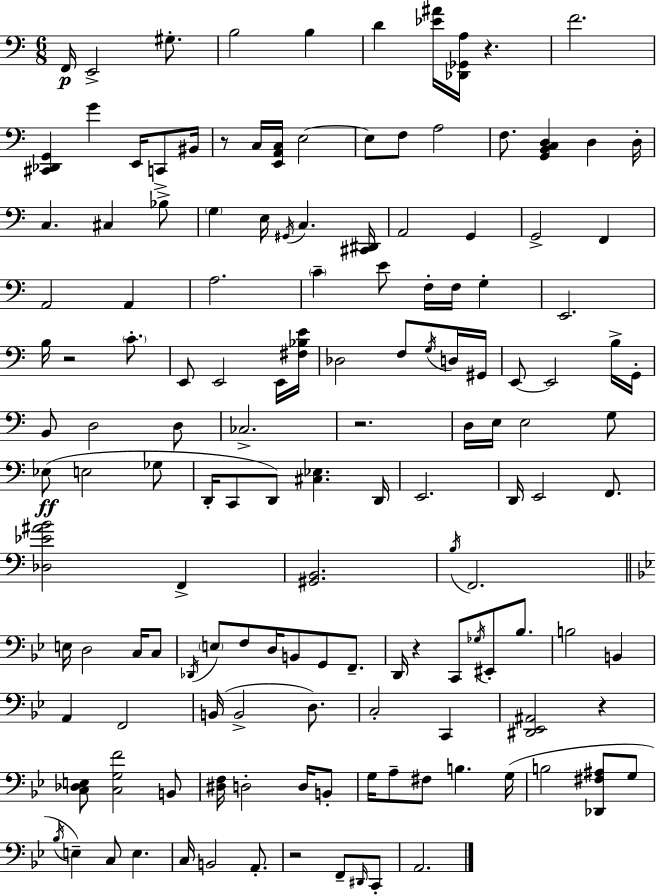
X:1
T:
M:6/8
L:1/8
K:C clef=bass
!p!F,,/2 !accent!E,,4 .^G,3/2 | B,4 B,2 | D2 [_E^A]/2 [_D,,_G,,=A,]/2 z3 | F6 |
[^C,,_D,,G,,]2 G2 E,,/2 !accent!=C,, ^B,,/2 | z C,/2 [E,,A,,C,]/2 E,4- | E, F, A,4 | F,3/2 [G,,B,,C,D,]2 D,2 .D,/2 |
C,3 ^C,2 !accent!_B, | G,2 E,/2 {/^G,,/2} C,3 [^C,,^D,,]/2 | A,,4 G,,2 | !accent!G,,4 F,,2 |
A,,4 A,,2 | A,6 | !tenuto!C2 E .F,/2 F,/2 .G,2 | E,,6 |
B,/2 z4 .C3/2 | E,, E,,4 E,,/2 [^F,_B,E]/2 | _D,4 F, {/G,/2} =D,/2 ^G,,/2 | E,,- E,,4 !accent!B,/2 .G,,/2 |
B,, D,4 D, | !accent!_C,6 | z6 | D,/2 E,/2 E,4 G, |
(!ff!_E, =E,4 _G, | .D,,/2 C,, D,,) [^C,_E,]3 D,,/2 | E,,6 | D,,/2 E,,4 F,,3/2 |
[_D,_E^AB]4 !accent!F,,2 | [^G,,B,,]6 | {/B,/2} F,,6 ||
K:Bb clef=bass
=E,/2 D,4 C,/2 C, | {/_D,,/2} =E, F, =D,/2 =B,, G,, !tenuto!F,,3/2 | D,,/2 z2 C,, {/_G,/2} .^E,, B,3/2 | =B,4 =B,,2 |
A,,2 F,,4 | (=B,,/2 !accent!=B,,4 D,3/2) | .C,4 C,,2 | [^D,,E,,^A,,]4 z2 |
[C,_D,=E,] [C,G,F]4 =B,, | [^D,F,]/2 .=D,4 =D,/2 .=B,, | G,/2 !tenuto!A, ^F, =B,3 (G,/2 | =B,4 [_D,,^F,^A,] G, |
{/B,/2} !tenuto!=E,2) C, =E,3 | C,/2 =B,,4 .A,,3/2 | z4 !tenuto!F,, {^D,,/2} .C,, | A,,6 |]